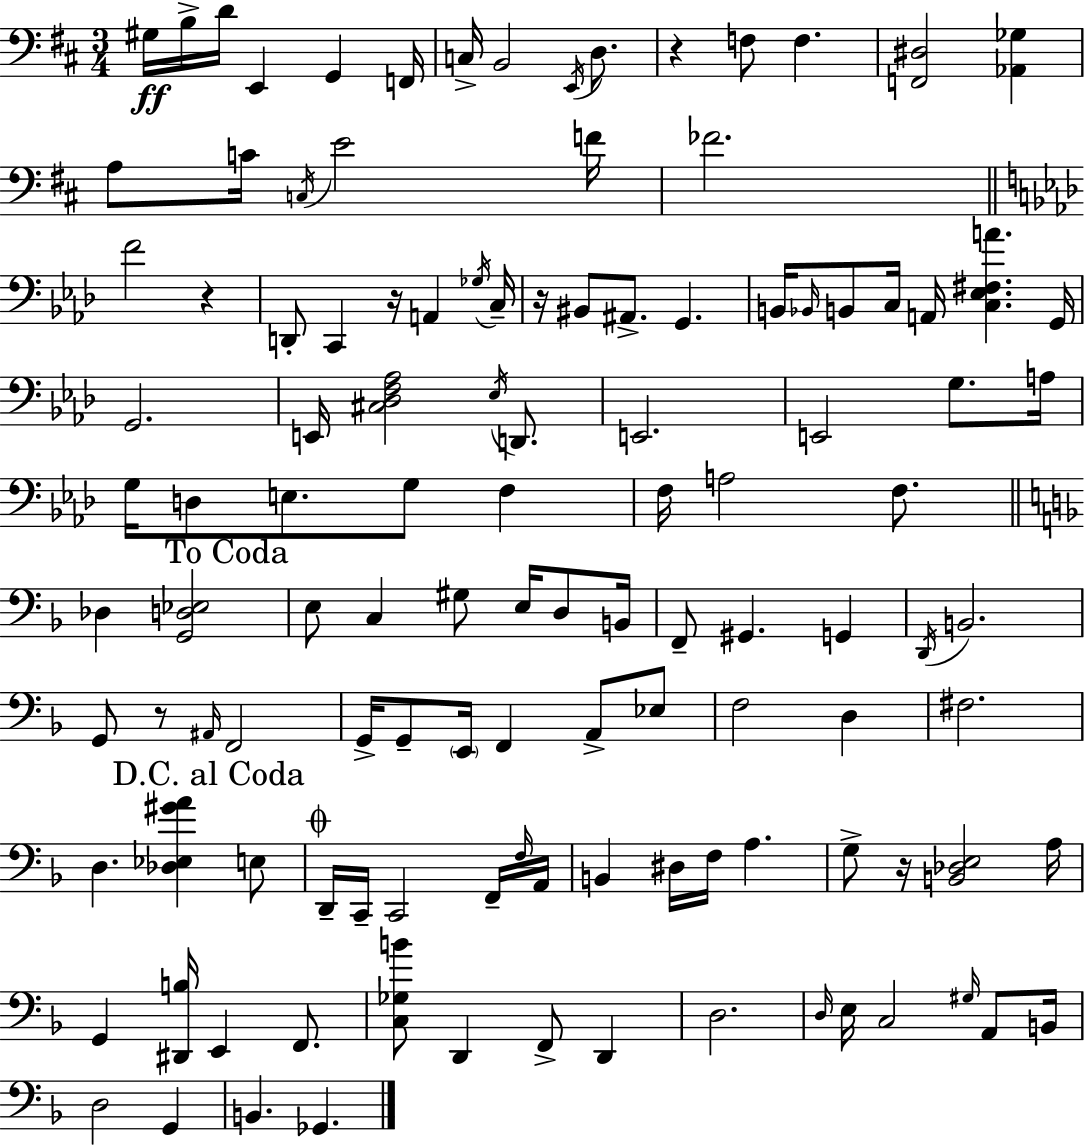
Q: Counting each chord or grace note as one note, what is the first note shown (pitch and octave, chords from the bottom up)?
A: G#3